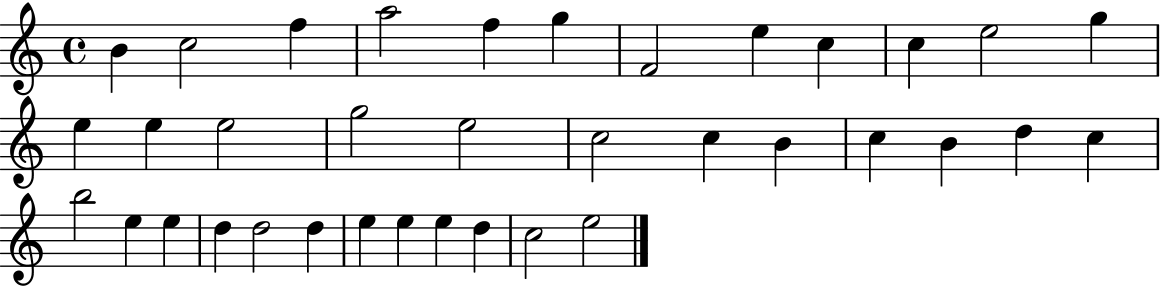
{
  \clef treble
  \time 4/4
  \defaultTimeSignature
  \key c \major
  b'4 c''2 f''4 | a''2 f''4 g''4 | f'2 e''4 c''4 | c''4 e''2 g''4 | \break e''4 e''4 e''2 | g''2 e''2 | c''2 c''4 b'4 | c''4 b'4 d''4 c''4 | \break b''2 e''4 e''4 | d''4 d''2 d''4 | e''4 e''4 e''4 d''4 | c''2 e''2 | \break \bar "|."
}